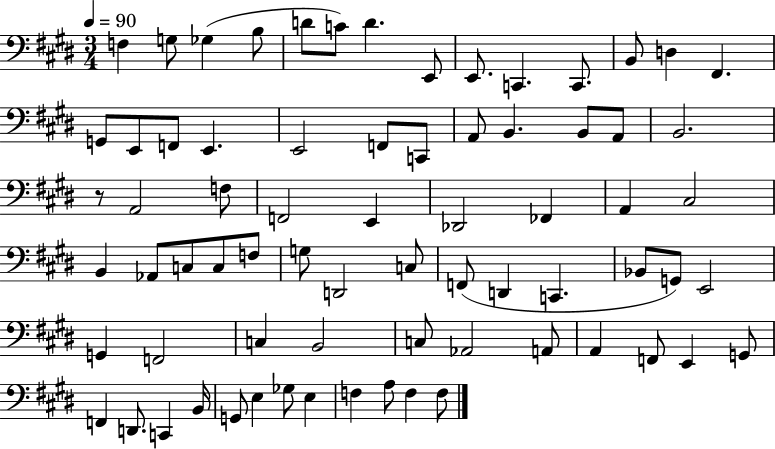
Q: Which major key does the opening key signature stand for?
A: E major